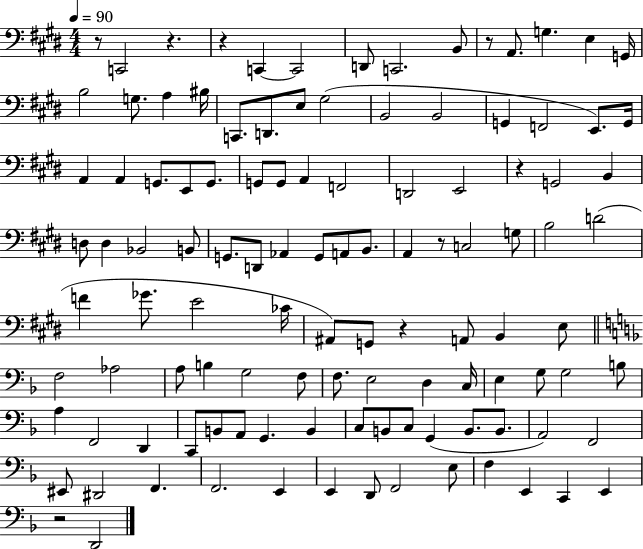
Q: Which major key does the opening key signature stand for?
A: E major